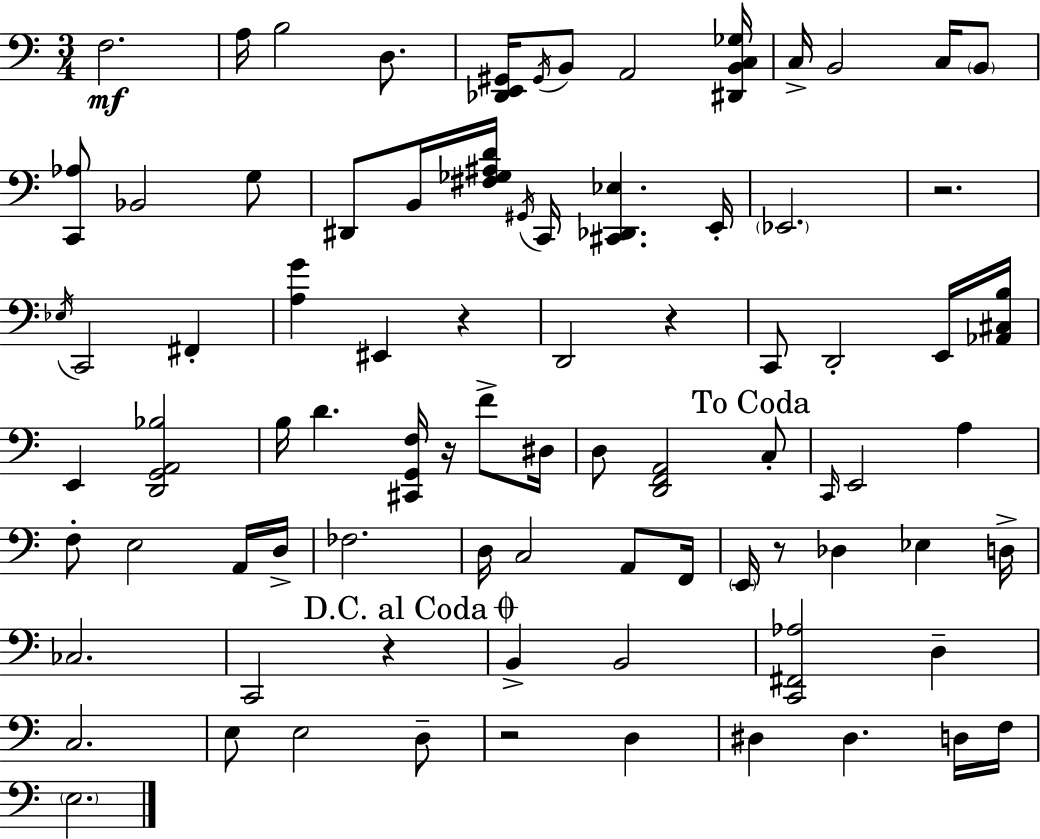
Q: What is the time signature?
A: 3/4